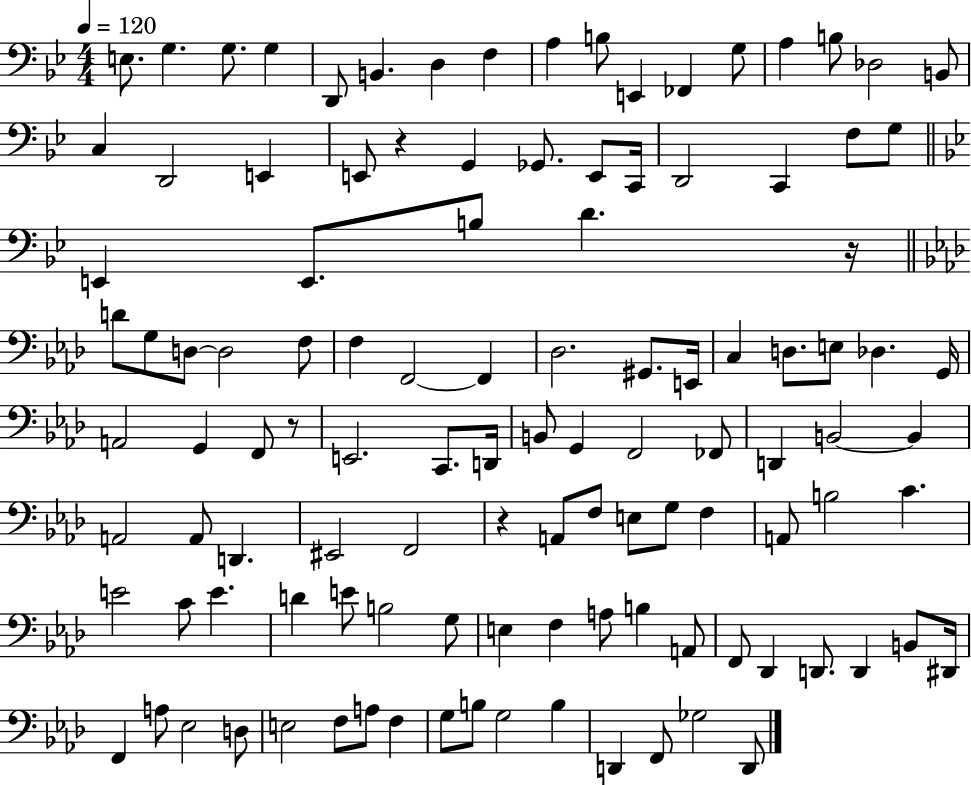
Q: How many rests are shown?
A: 4